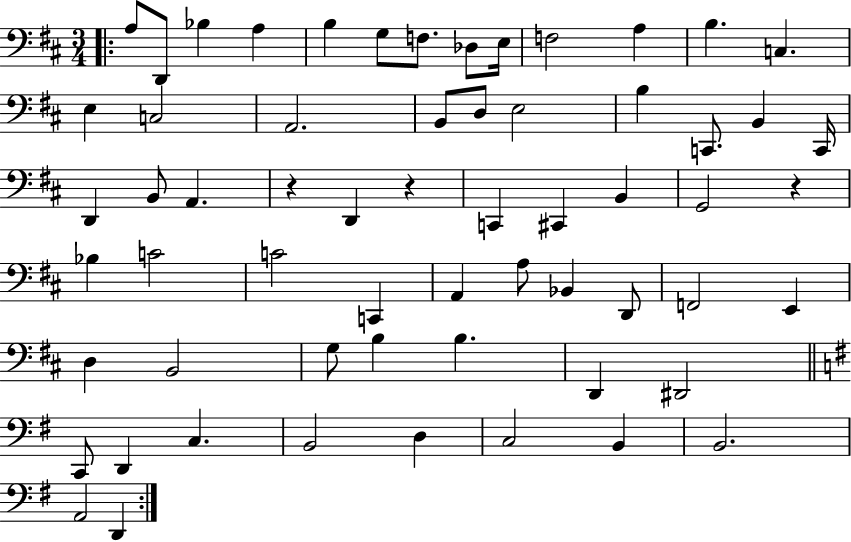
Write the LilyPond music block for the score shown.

{
  \clef bass
  \numericTimeSignature
  \time 3/4
  \key d \major
  \repeat volta 2 { \bar ".|:" a8 d,8 bes4 a4 | b4 g8 f8. des8 e16 | f2 a4 | b4. c4. | \break e4 c2 | a,2. | b,8 d8 e2 | b4 c,8. b,4 c,16 | \break d,4 b,8 a,4. | r4 d,4 r4 | c,4 cis,4 b,4 | g,2 r4 | \break bes4 c'2 | c'2 c,4 | a,4 a8 bes,4 d,8 | f,2 e,4 | \break d4 b,2 | g8 b4 b4. | d,4 dis,2 | \bar "||" \break \key g \major c,8 d,4 c4. | b,2 d4 | c2 b,4 | b,2. | \break a,2 d,4 | }
}